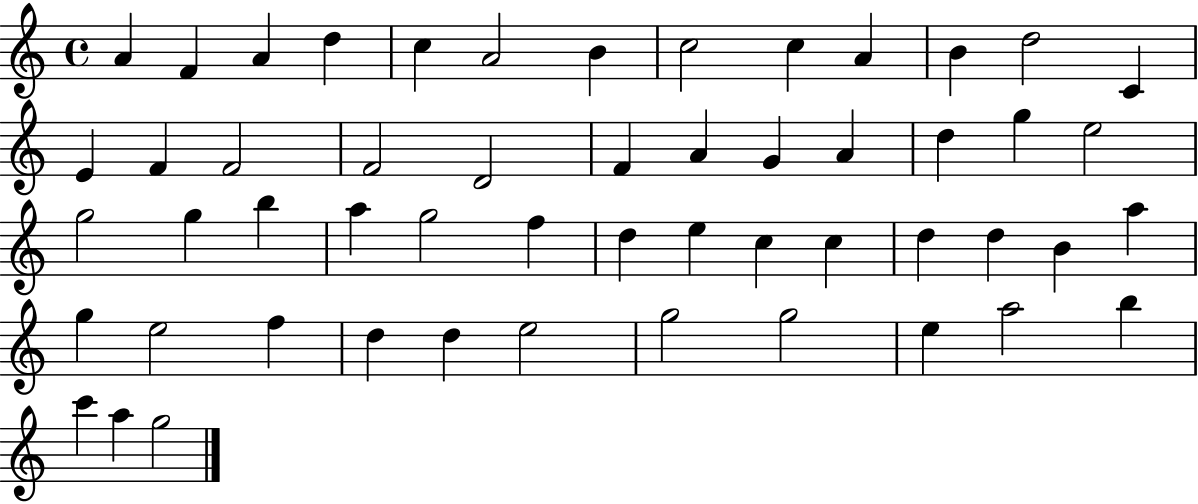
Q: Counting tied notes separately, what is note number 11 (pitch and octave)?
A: B4